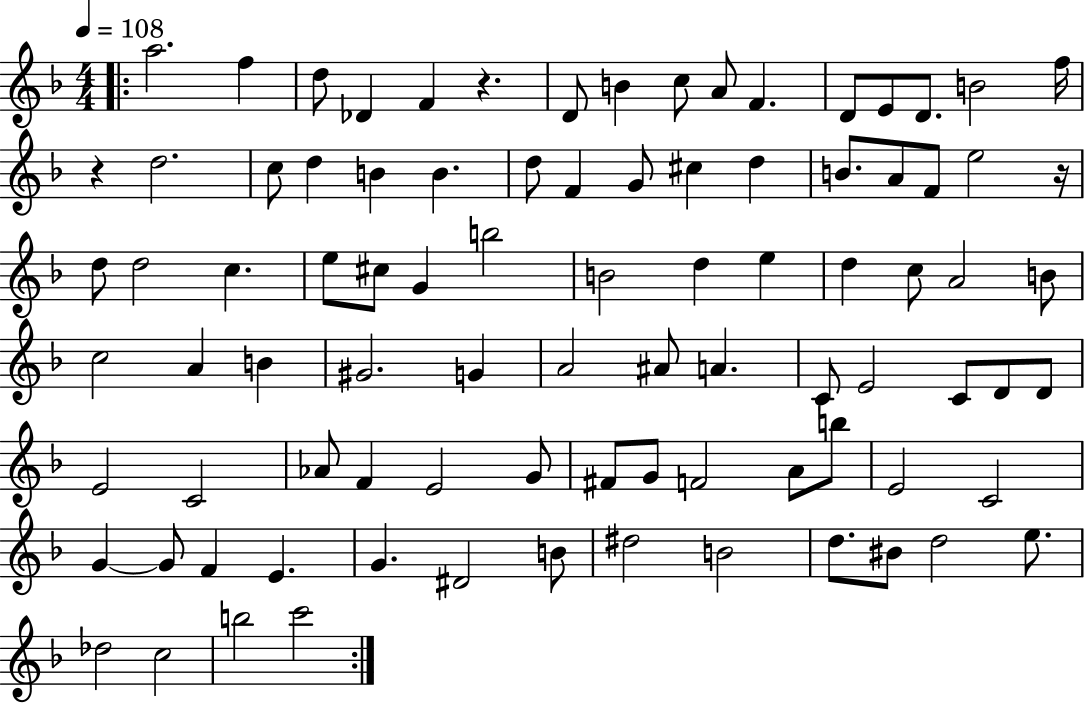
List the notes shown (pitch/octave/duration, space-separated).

A5/h. F5/q D5/e Db4/q F4/q R/q. D4/e B4/q C5/e A4/e F4/q. D4/e E4/e D4/e. B4/h F5/s R/q D5/h. C5/e D5/q B4/q B4/q. D5/e F4/q G4/e C#5/q D5/q B4/e. A4/e F4/e E5/h R/s D5/e D5/h C5/q. E5/e C#5/e G4/q B5/h B4/h D5/q E5/q D5/q C5/e A4/h B4/e C5/h A4/q B4/q G#4/h. G4/q A4/h A#4/e A4/q. C4/e E4/h C4/e D4/e D4/e E4/h C4/h Ab4/e F4/q E4/h G4/e F#4/e G4/e F4/h A4/e B5/e E4/h C4/h G4/q G4/e F4/q E4/q. G4/q. D#4/h B4/e D#5/h B4/h D5/e. B#4/e D5/h E5/e. Db5/h C5/h B5/h C6/h